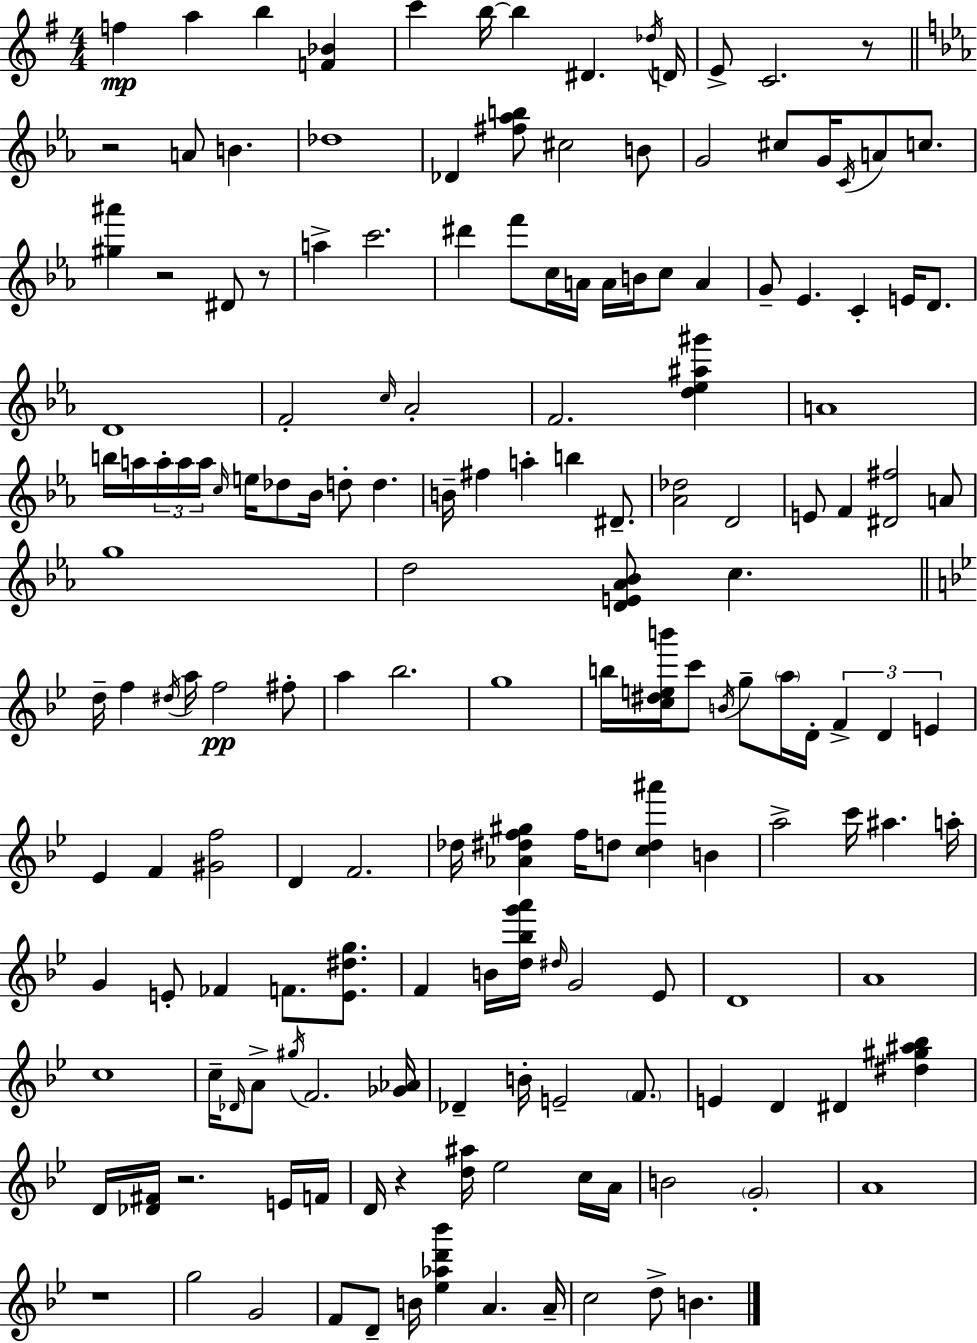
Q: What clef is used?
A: treble